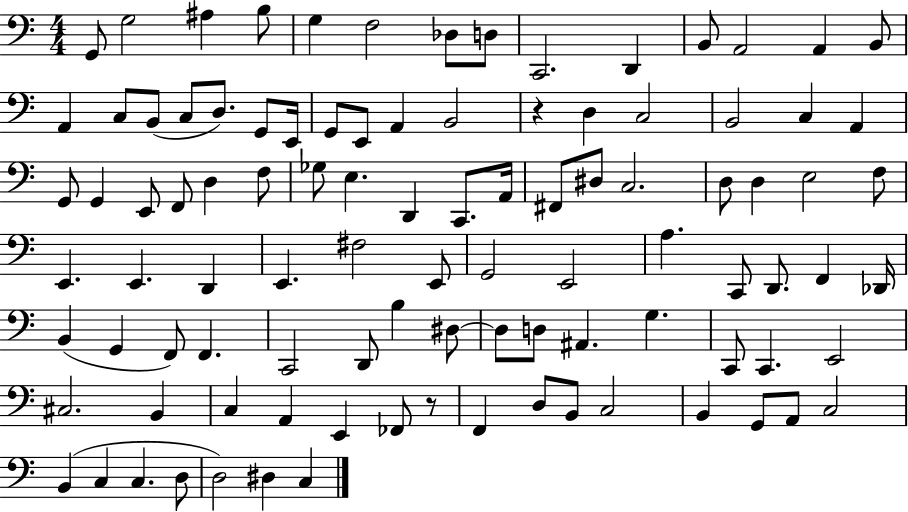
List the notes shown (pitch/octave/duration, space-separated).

G2/e G3/h A#3/q B3/e G3/q F3/h Db3/e D3/e C2/h. D2/q B2/e A2/h A2/q B2/e A2/q C3/e B2/e C3/e D3/e. G2/e E2/s G2/e E2/e A2/q B2/h R/q D3/q C3/h B2/h C3/q A2/q G2/e G2/q E2/e F2/e D3/q F3/e Gb3/e E3/q. D2/q C2/e. A2/s F#2/e D#3/e C3/h. D3/e D3/q E3/h F3/e E2/q. E2/q. D2/q E2/q. F#3/h E2/e G2/h E2/h A3/q. C2/e D2/e. F2/q Db2/s B2/q G2/q F2/e F2/q. C2/h D2/e B3/q D#3/e D#3/e D3/e A#2/q. G3/q. C2/e C2/q. E2/h C#3/h. B2/q C3/q A2/q E2/q Fb2/e R/e F2/q D3/e B2/e C3/h B2/q G2/e A2/e C3/h B2/q C3/q C3/q. D3/e D3/h D#3/q C3/q